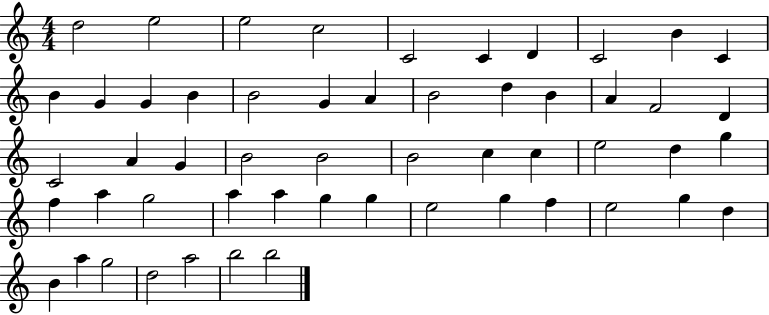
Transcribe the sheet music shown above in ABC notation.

X:1
T:
M:4/4
L:1/8
K:C
d4 e4 | e4 c4 | C4 C2 D2 | C4 B2 C2 |
B2 G2 G2 B2 | B4 G2 A2 | B4 d2 B2 | A2 F4 D2 |
C4 A2 G2 | B4 B4 | B4 c2 c2 | e4 d2 g2 |
f2 a2 g4 | a2 a2 g2 g2 | e4 g2 f2 | e4 g2 d2 |
B2 a2 g4 | d4 a4 | b4 b4 |]